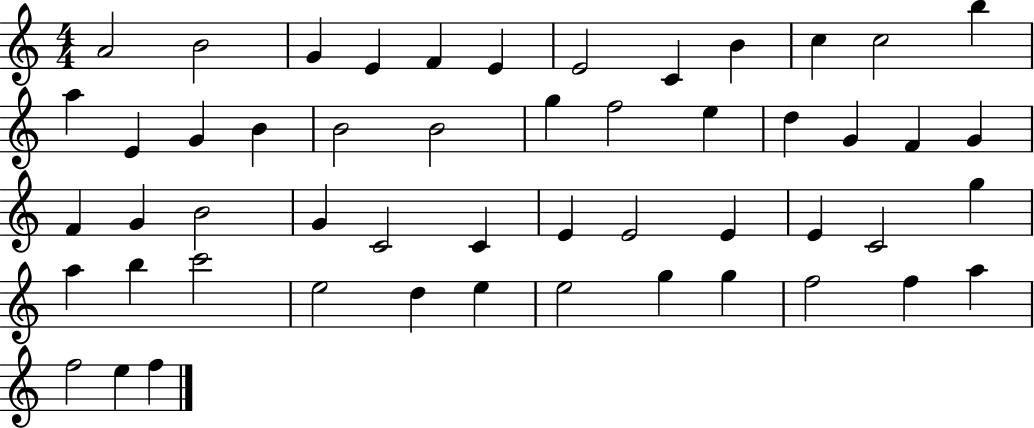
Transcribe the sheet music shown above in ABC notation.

X:1
T:
M:4/4
L:1/8
K:C
A4 B4 | G2 E2 F2 E2 | E4 C2 B2 | c2 c4 b2 |
a2 E2 G2 B2 | B4 B4 | g2 f4 e2 | d2 G2 F2 G2 |
F2 G2 B4 | G2 C4 C2 | E2 E4 E2 | E2 C4 g2 |
a2 b2 c'4 | e4 d2 e2 | e4 g2 g2 | f4 f2 a2 |
f4 e2 f2 |]